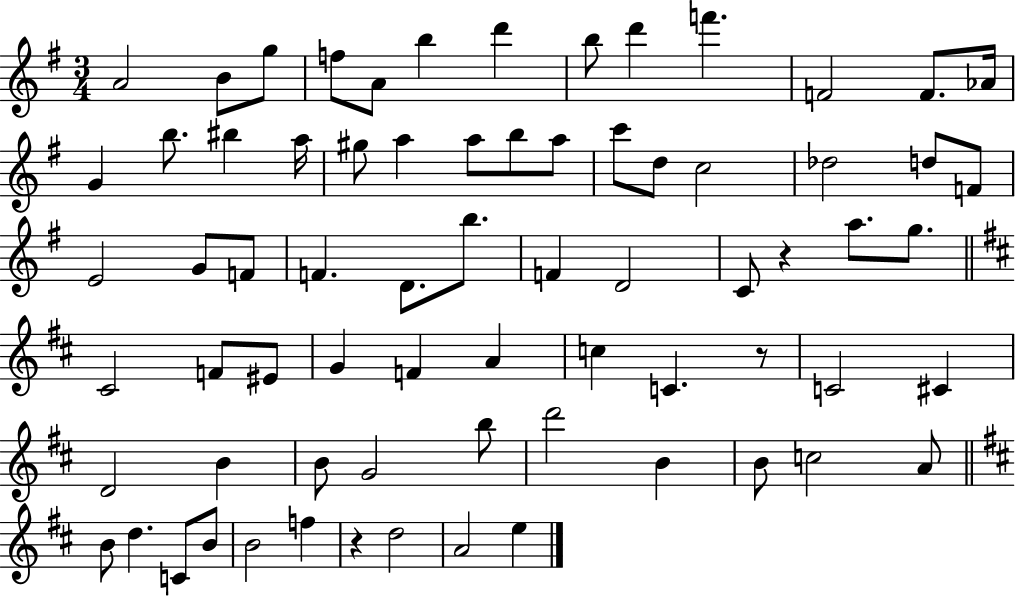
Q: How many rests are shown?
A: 3